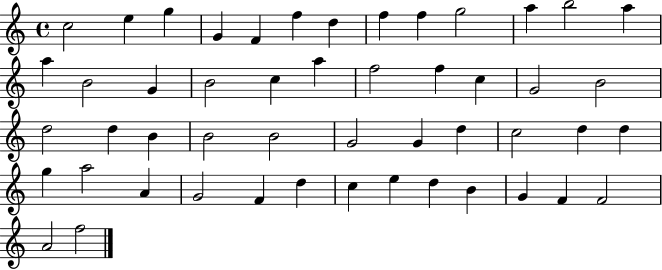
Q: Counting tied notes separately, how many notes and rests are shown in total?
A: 50